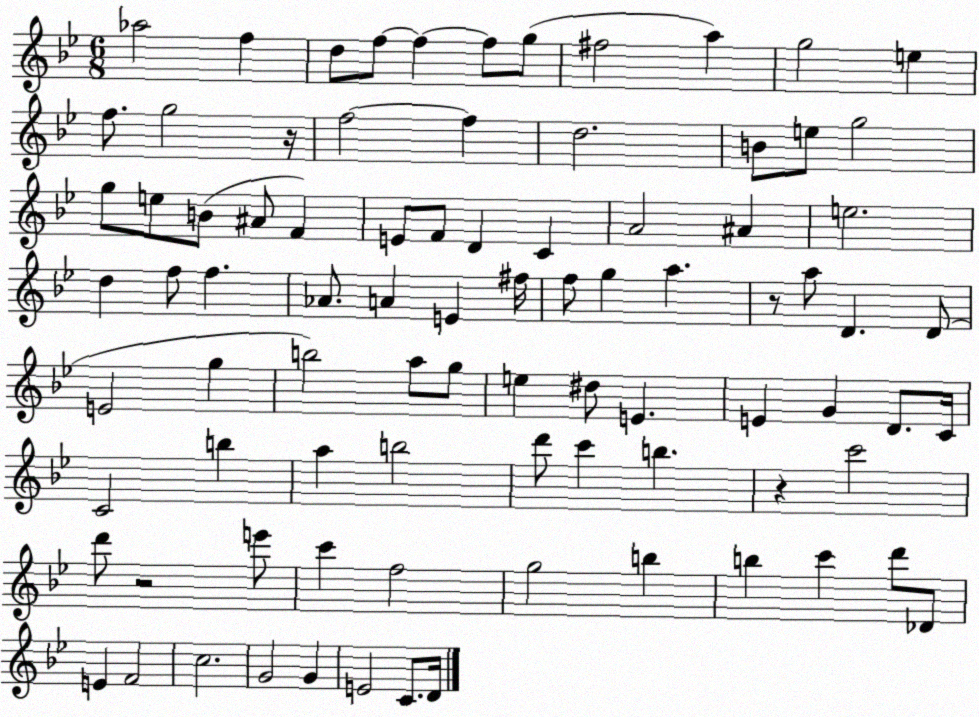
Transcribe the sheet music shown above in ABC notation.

X:1
T:
M:6/8
L:1/8
K:Bb
_a4 f2 | d f- f2- f (g | ^f4 a2) | g4 =e2 |
f3/2 g4 z/2 | f4- f2 | d6 | =B =e g4 |
g =e (=B ^A F2) | =E F D2 C2 | A4 ^A2 | =e6 |
d2 f f3 | _A3/2 =A2 =E2 ^f/2 | f g2 a3 | z a D3 (D |
=E4 g2 | =b4) a g | =e2 ^d =E3 | =E2 G2 D3/2 C/2 |
C4 =b2 | a2 =b4 | d' c'2 =b3 | z2 c'4 |
d' z4 =e' | c'2 f4 | g4 =b2 | =b2 c'2 d' _D |
=E2 F4 | c6 | G4 G2 | =E4 C3/2 D/2 |]